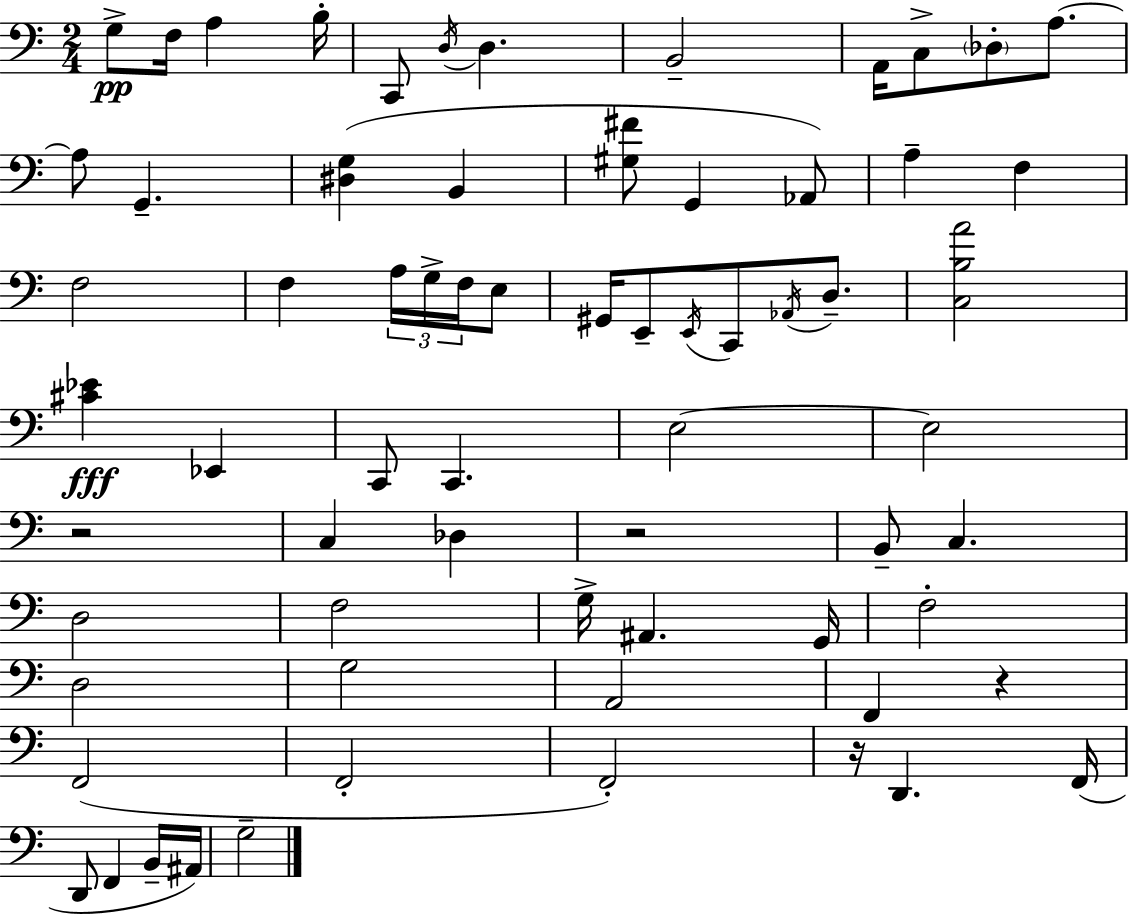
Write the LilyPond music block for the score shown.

{
  \clef bass
  \numericTimeSignature
  \time 2/4
  \key a \minor
  g8->\pp f16 a4 b16-. | c,8 \acciaccatura { d16 } d4. | b,2-- | a,16 c8-> \parenthesize des8-. a8.~ | \break a8 g,4.-- | <dis g>4( b,4 | <gis fis'>8 g,4 aes,8) | a4-- f4 | \break f2 | f4 \tuplet 3/2 { a16 g16-> f16 } e8 | gis,16 e,8-- \acciaccatura { e,16 } c,8 \acciaccatura { aes,16 } d8.-- | <c b a'>2 | \break <cis' ees'>4\fff ees,4 | c,8 c,4. | e2~ | e2 | \break r2 | c4 des4 | r2 | b,8-- c4. | \break d2 | f2 | g16-> ais,4. g,16 | f2-. | \break d2 | g2 | a,2 | f,4 r4 | \break f,2( | f,2-. | f,2-.) | r16 d,4. f,16( | \break d,8 f,4 b,16-- ais,16) | g2-- | \bar "|."
}